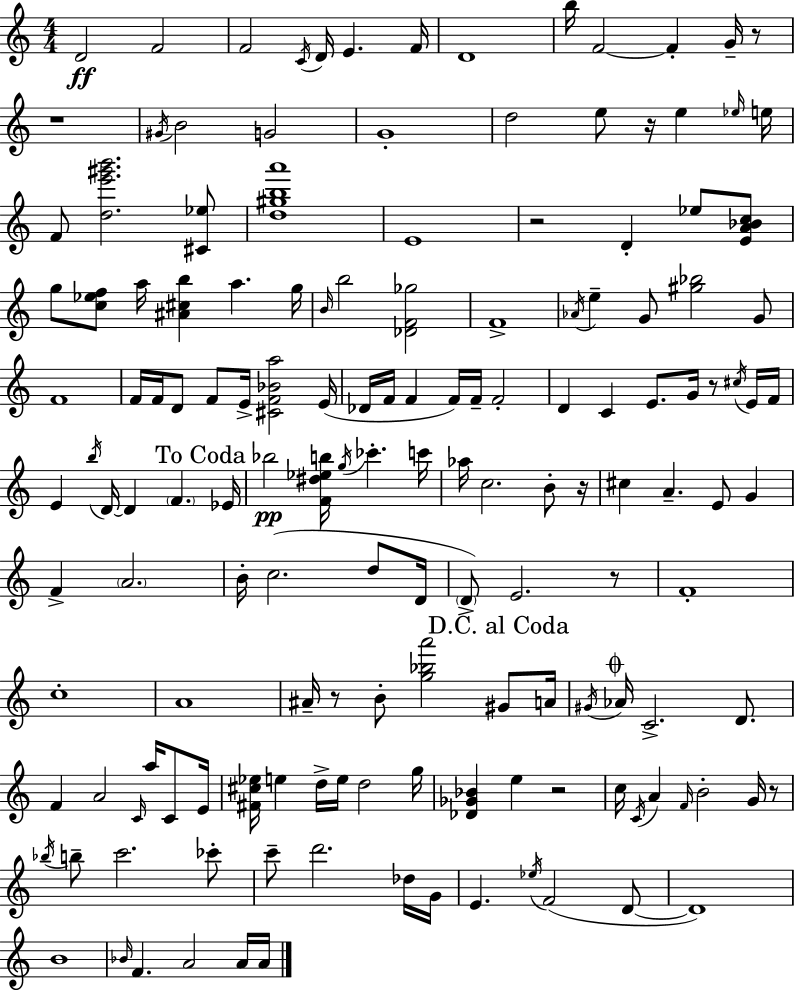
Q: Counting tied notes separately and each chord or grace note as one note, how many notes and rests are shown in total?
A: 152